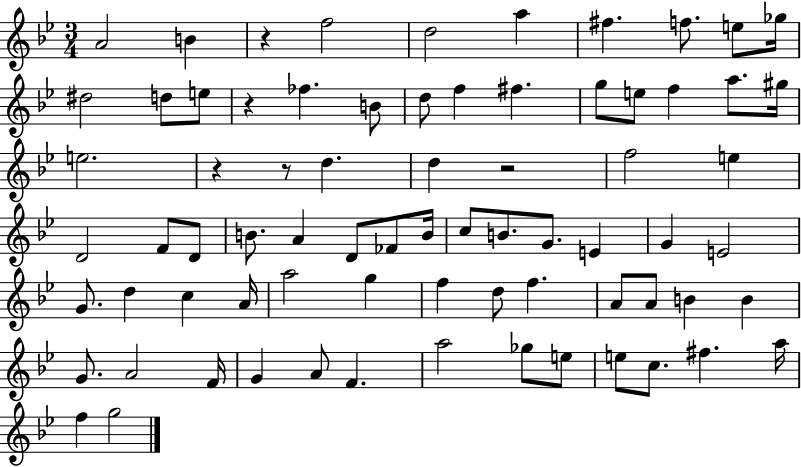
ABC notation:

X:1
T:
M:3/4
L:1/8
K:Bb
A4 =B2 | z2 f4 | d4 a2 | ^f3 =f3/2 =e _g/2 |
^d4 =d =e | z2 _f3 =B | d f2 ^f3 | g =e f2 a3/2 ^g/2 |
=e6 | z2 z d3 | d2 z4 | f4 =e2 |
D4 F D | =B3/2 A2 D _F =B/2 | c =B3/2 G3/2 =E2 | G2 =E4 |
G3/2 d2 c2 A/2 | a4 g2 | f2 d f3 | A A =B2 =B2 |
G3/2 A4 F/2 | G2 A F3 | a4 _g =e | =e c3/2 ^f3 a/2 |
f2 g4 |]